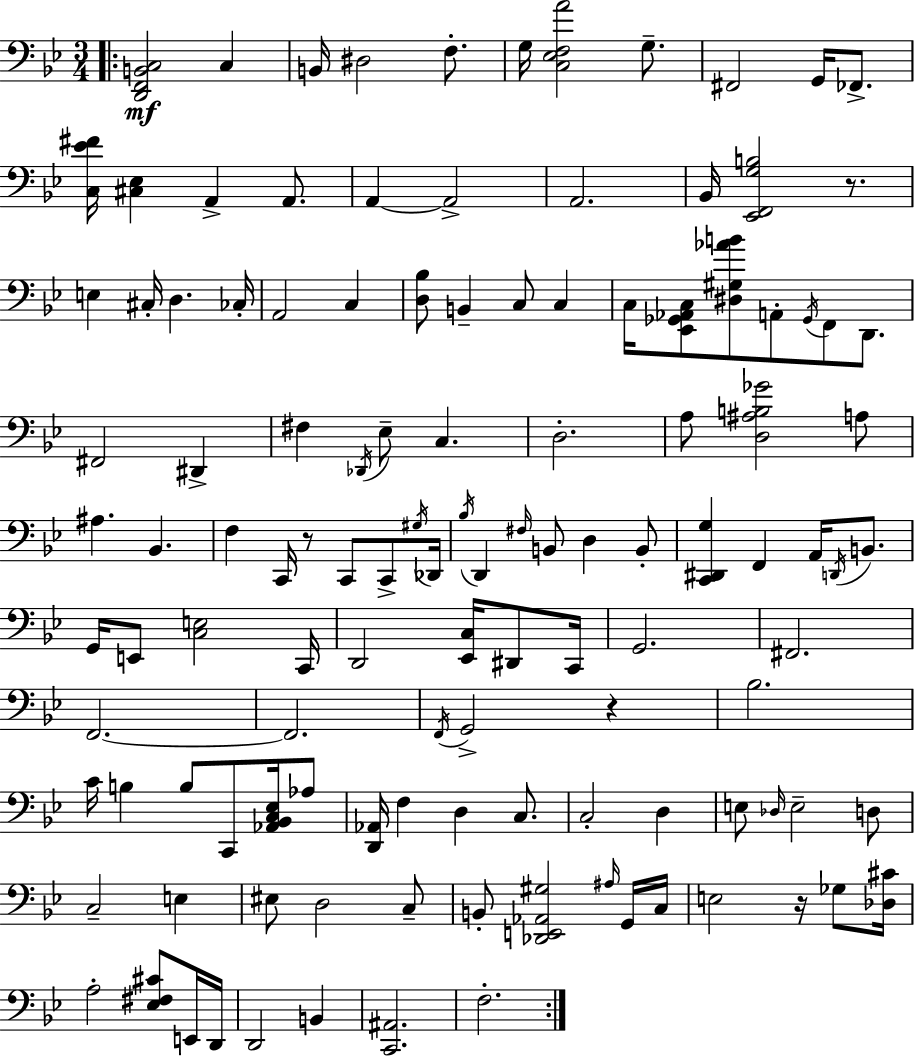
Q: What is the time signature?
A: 3/4